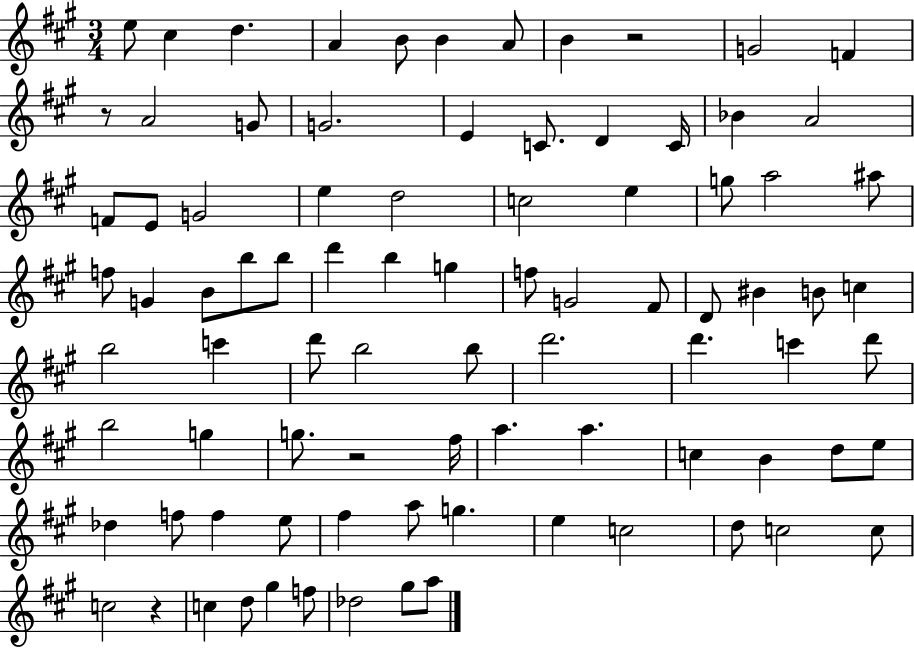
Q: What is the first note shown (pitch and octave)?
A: E5